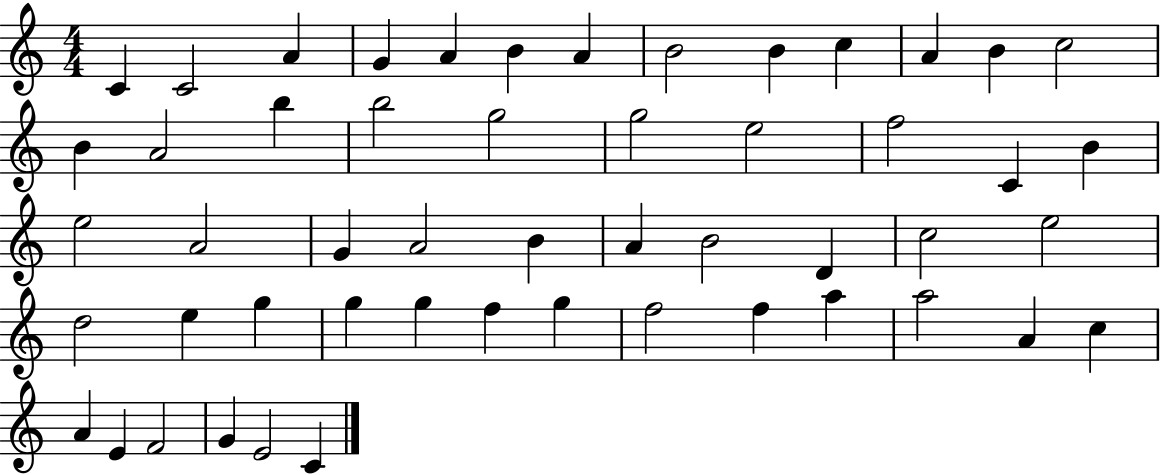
C4/q C4/h A4/q G4/q A4/q B4/q A4/q B4/h B4/q C5/q A4/q B4/q C5/h B4/q A4/h B5/q B5/h G5/h G5/h E5/h F5/h C4/q B4/q E5/h A4/h G4/q A4/h B4/q A4/q B4/h D4/q C5/h E5/h D5/h E5/q G5/q G5/q G5/q F5/q G5/q F5/h F5/q A5/q A5/h A4/q C5/q A4/q E4/q F4/h G4/q E4/h C4/q